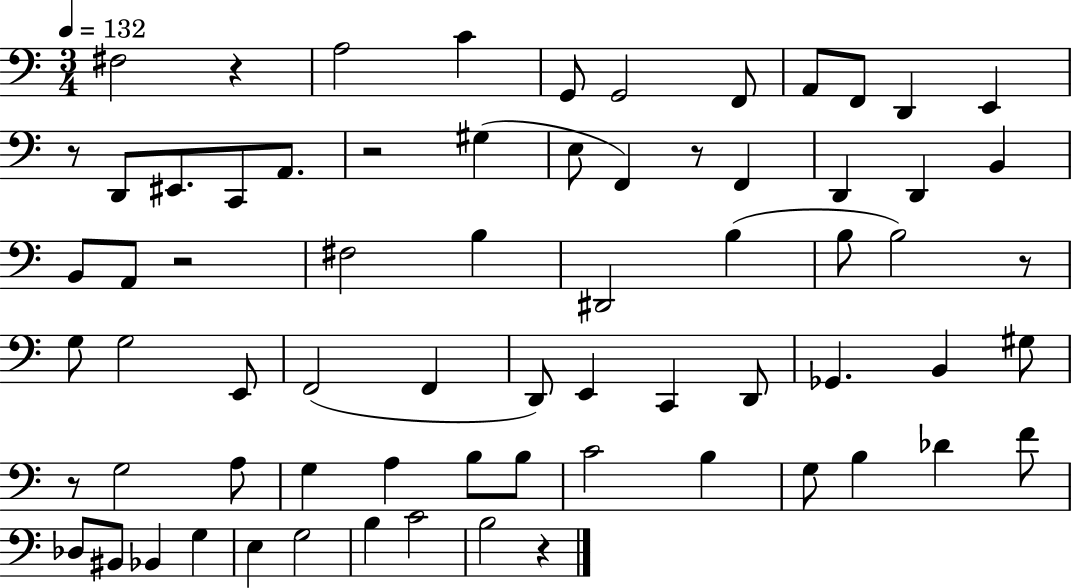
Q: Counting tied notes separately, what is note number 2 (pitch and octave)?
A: A3